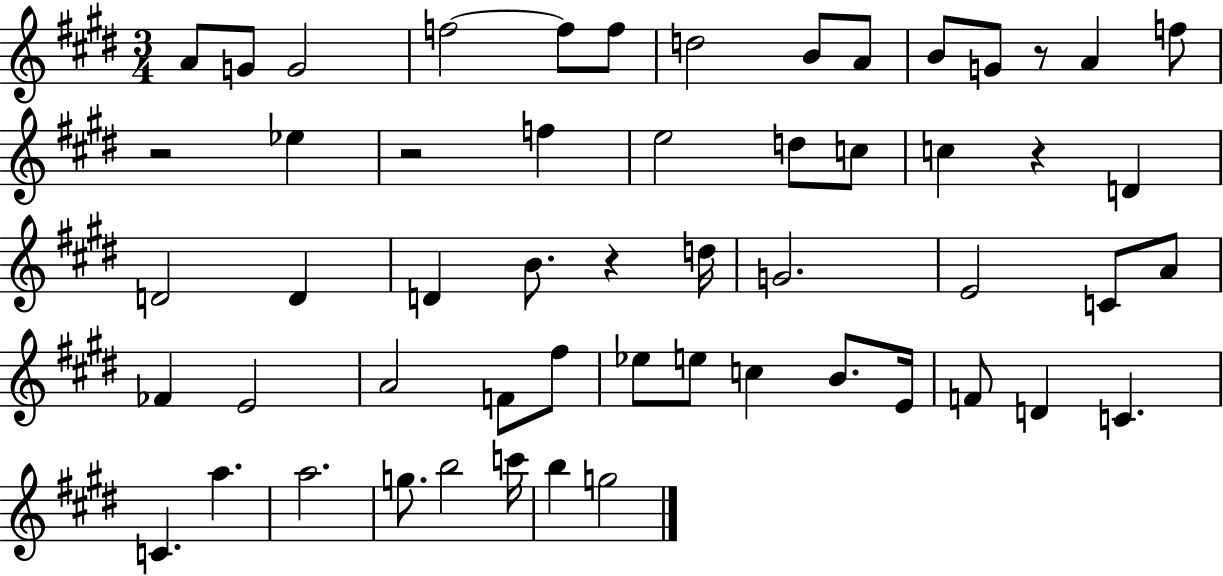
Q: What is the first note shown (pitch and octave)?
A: A4